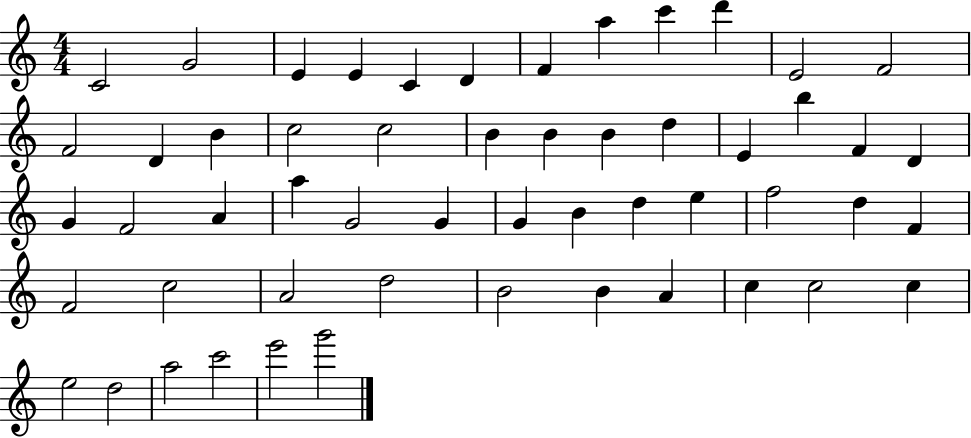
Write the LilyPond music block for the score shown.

{
  \clef treble
  \numericTimeSignature
  \time 4/4
  \key c \major
  c'2 g'2 | e'4 e'4 c'4 d'4 | f'4 a''4 c'''4 d'''4 | e'2 f'2 | \break f'2 d'4 b'4 | c''2 c''2 | b'4 b'4 b'4 d''4 | e'4 b''4 f'4 d'4 | \break g'4 f'2 a'4 | a''4 g'2 g'4 | g'4 b'4 d''4 e''4 | f''2 d''4 f'4 | \break f'2 c''2 | a'2 d''2 | b'2 b'4 a'4 | c''4 c''2 c''4 | \break e''2 d''2 | a''2 c'''2 | e'''2 g'''2 | \bar "|."
}